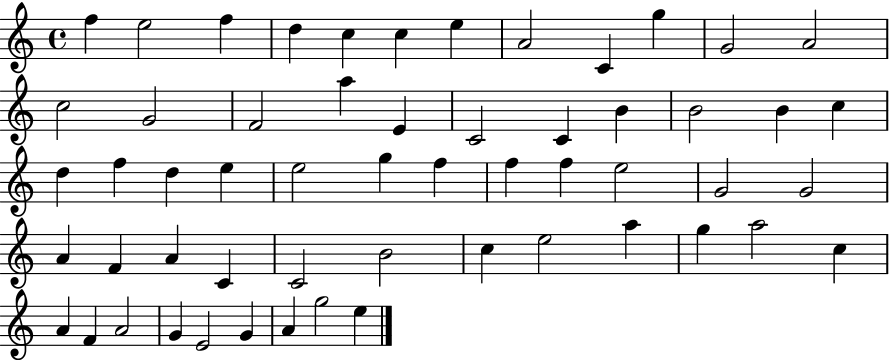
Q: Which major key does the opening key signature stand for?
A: C major